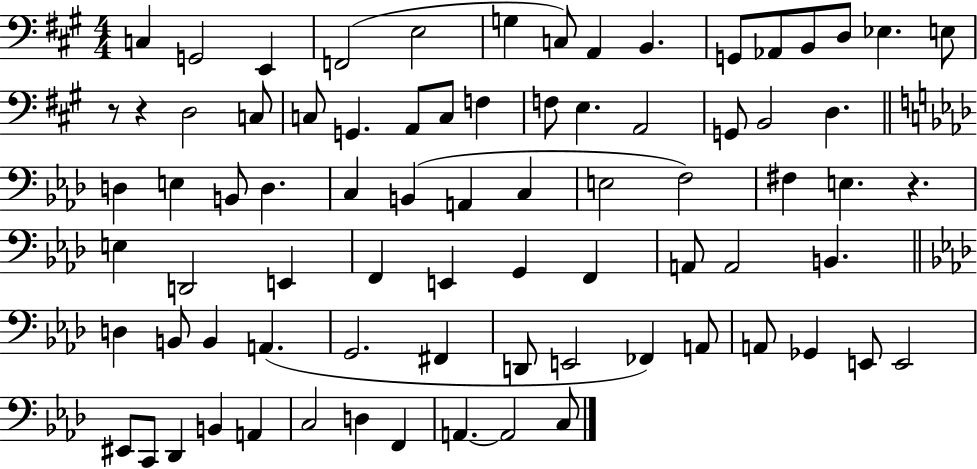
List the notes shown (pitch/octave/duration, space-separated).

C3/q G2/h E2/q F2/h E3/h G3/q C3/e A2/q B2/q. G2/e Ab2/e B2/e D3/e Eb3/q. E3/e R/e R/q D3/h C3/e C3/e G2/q. A2/e C3/e F3/q F3/e E3/q. A2/h G2/e B2/h D3/q. D3/q E3/q B2/e D3/q. C3/q B2/q A2/q C3/q E3/h F3/h F#3/q E3/q. R/q. E3/q D2/h E2/q F2/q E2/q G2/q F2/q A2/e A2/h B2/q. D3/q B2/e B2/q A2/q. G2/h. F#2/q D2/e E2/h Fb2/q A2/e A2/e Gb2/q E2/e E2/h E#2/e C2/e Db2/q B2/q A2/q C3/h D3/q F2/q A2/q. A2/h C3/e